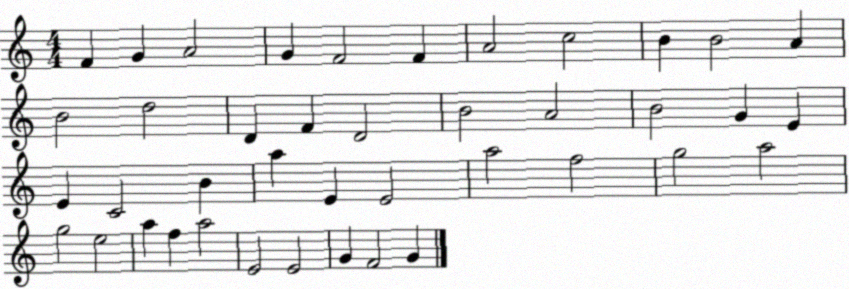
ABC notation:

X:1
T:
M:4/4
L:1/8
K:C
F2 G2 A4 | G2 F4 F2 | A4 c4 | B2 B4 A2 |
B4 d4 | D2 F2 D4 | B4 A4 | B4 G2 E2 |
E2 C4 B2 | a2 E2 E4 | a4 f4 | g4 a4 |
g4 e4 | a2 f2 a4 | E4 E4 | G2 F4 G2 |]